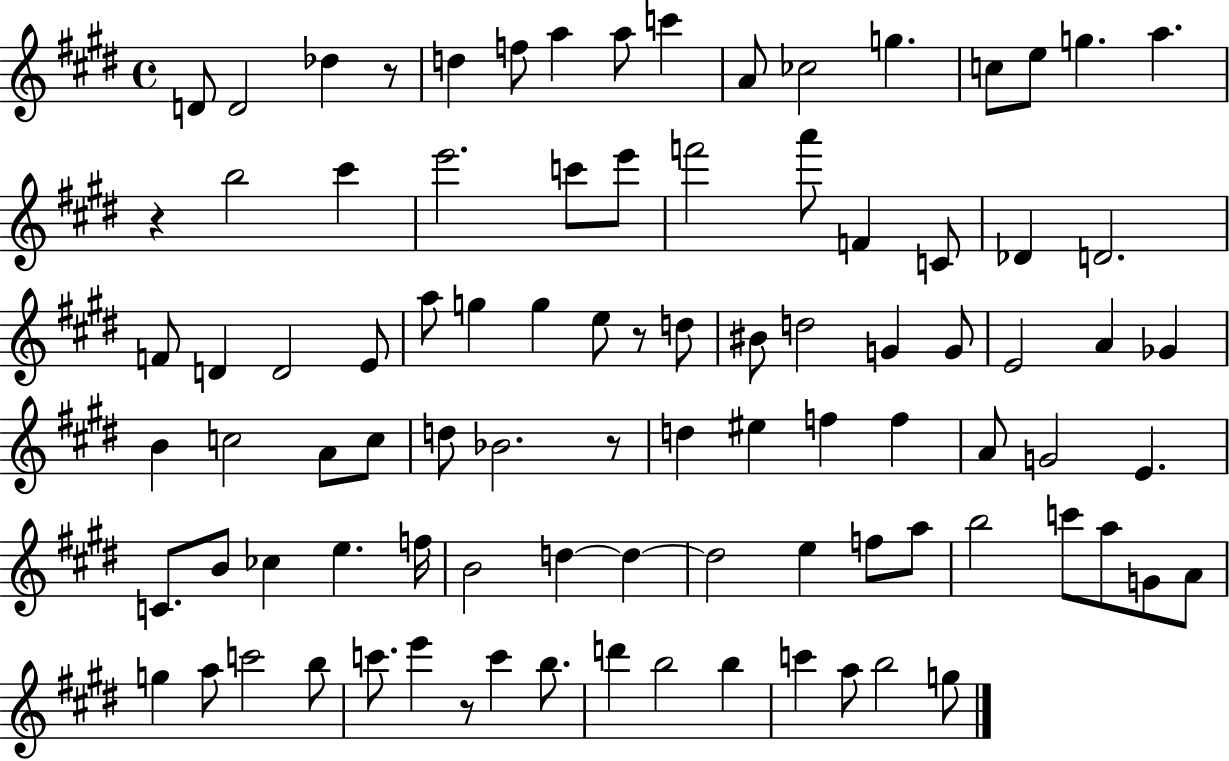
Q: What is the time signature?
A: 4/4